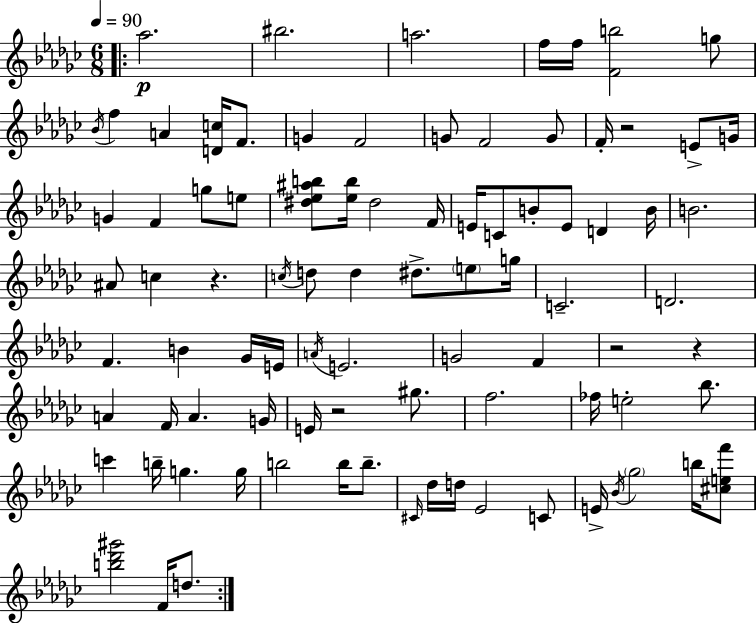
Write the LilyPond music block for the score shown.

{
  \clef treble
  \numericTimeSignature
  \time 6/8
  \key ees \minor
  \tempo 4 = 90
  \repeat volta 2 { \bar ".|:" aes''2.\p | bis''2. | a''2. | f''16 f''16 <f' b''>2 g''8 | \break \acciaccatura { bes'16 } f''4 a'4 <d' c''>16 f'8. | g'4 f'2 | g'8 f'2 g'8 | f'16-. r2 e'8-> g'16 | \break g'4 f'4 g''8 e''8 | <dis'' ees'' ais'' b''>8 <ees'' b''>16 dis''2 f'16 | e'16 c'8 b'8-. e'8 d'4 b'16 | b'2. | \break ais'8 c''4 r4. | \acciaccatura { c''16 } d''8 d''4 dis''8.-> \parenthesize e''8 g''16 | c'2.-- | d'2. | \break f'4. b'4 ges'16 e'16 | \acciaccatura { a'16 } e'2. | g'2 f'4 | r2 r4 | \break a'4 f'16 a'4. g'16 | e'16 r2 gis''8. | f''2. | fes''16 e''2-. bes''8. | \break c'''4 b''16-- g''4. g''16 | b''2 b''16 b''8.-- | \grace { cis'16 } des''16 d''16 ees'2 c'8 | e'16-> \acciaccatura { bes'16 } \parenthesize ges''2 b''16 <cis'' e'' f'''>8 | \break <b'' des''' gis'''>2 f'16 d''8. | }
}